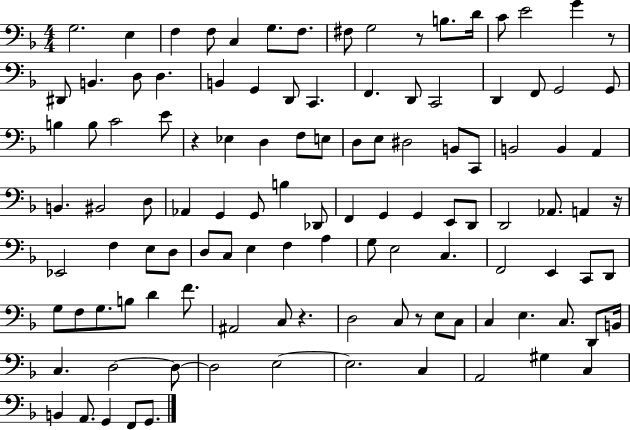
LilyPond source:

{
  \clef bass
  \numericTimeSignature
  \time 4/4
  \key f \major
  g2. e4 | f4 f8 c4 g8. f8. | fis8 g2 r8 b8. d'16 | c'8 e'2 g'4 r8 | \break dis,8 b,4. d8 d4. | b,4 g,4 d,8 c,4. | f,4. d,8 c,2 | d,4 f,8 g,2 g,8 | \break b4 b8 c'2 e'8 | r4 ees4 d4 f8 e8 | d8 e8 dis2 b,8 c,8 | b,2 b,4 a,4 | \break b,4. bis,2 d8 | aes,4 g,4 g,8 b4 des,8 | f,4 g,4 g,4 e,8 d,8 | d,2 aes,8. a,4 r16 | \break ees,2 f4 e8 d8 | d8 c8 e4 f4 a4 | g8 e2 c4. | f,2 e,4 c,8 d,8 | \break g8 f8 g8. b8 d'4 f'8. | ais,2 c8 r4. | d2 c8 r8 e8 c8 | c4 e4. c8. d,8 b,16 | \break c4. d2~ d8~ | d2 e2~ | e2. c4 | a,2 gis4 c4 | \break b,4 a,8. g,4 f,8 g,8. | \bar "|."
}